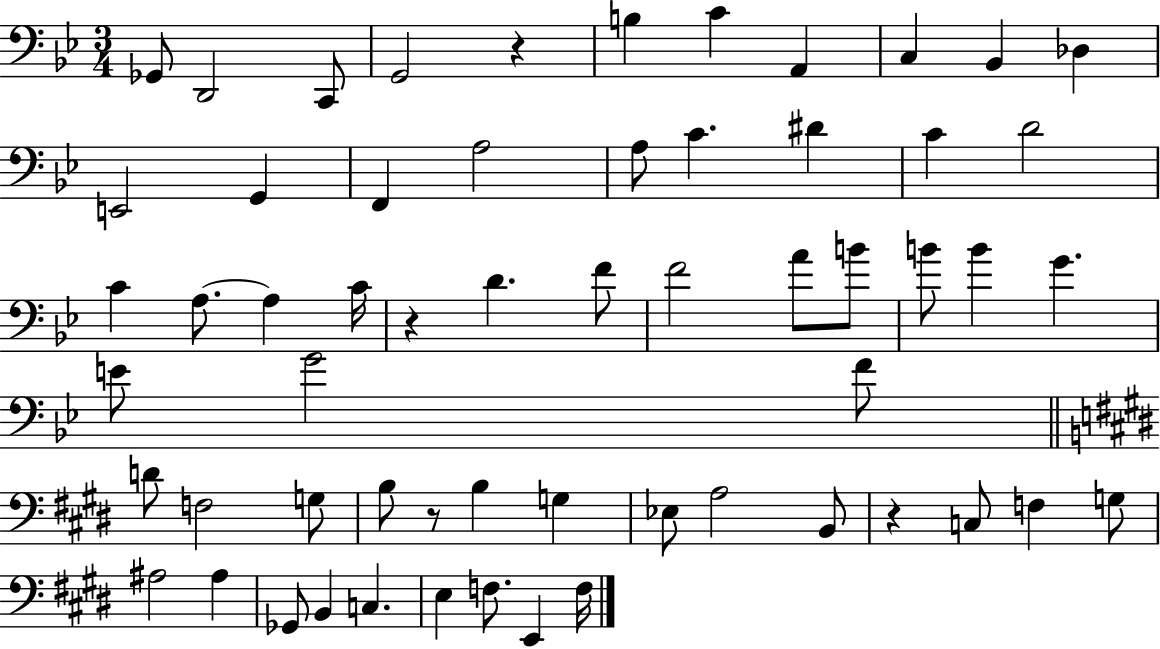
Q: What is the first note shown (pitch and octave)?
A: Gb2